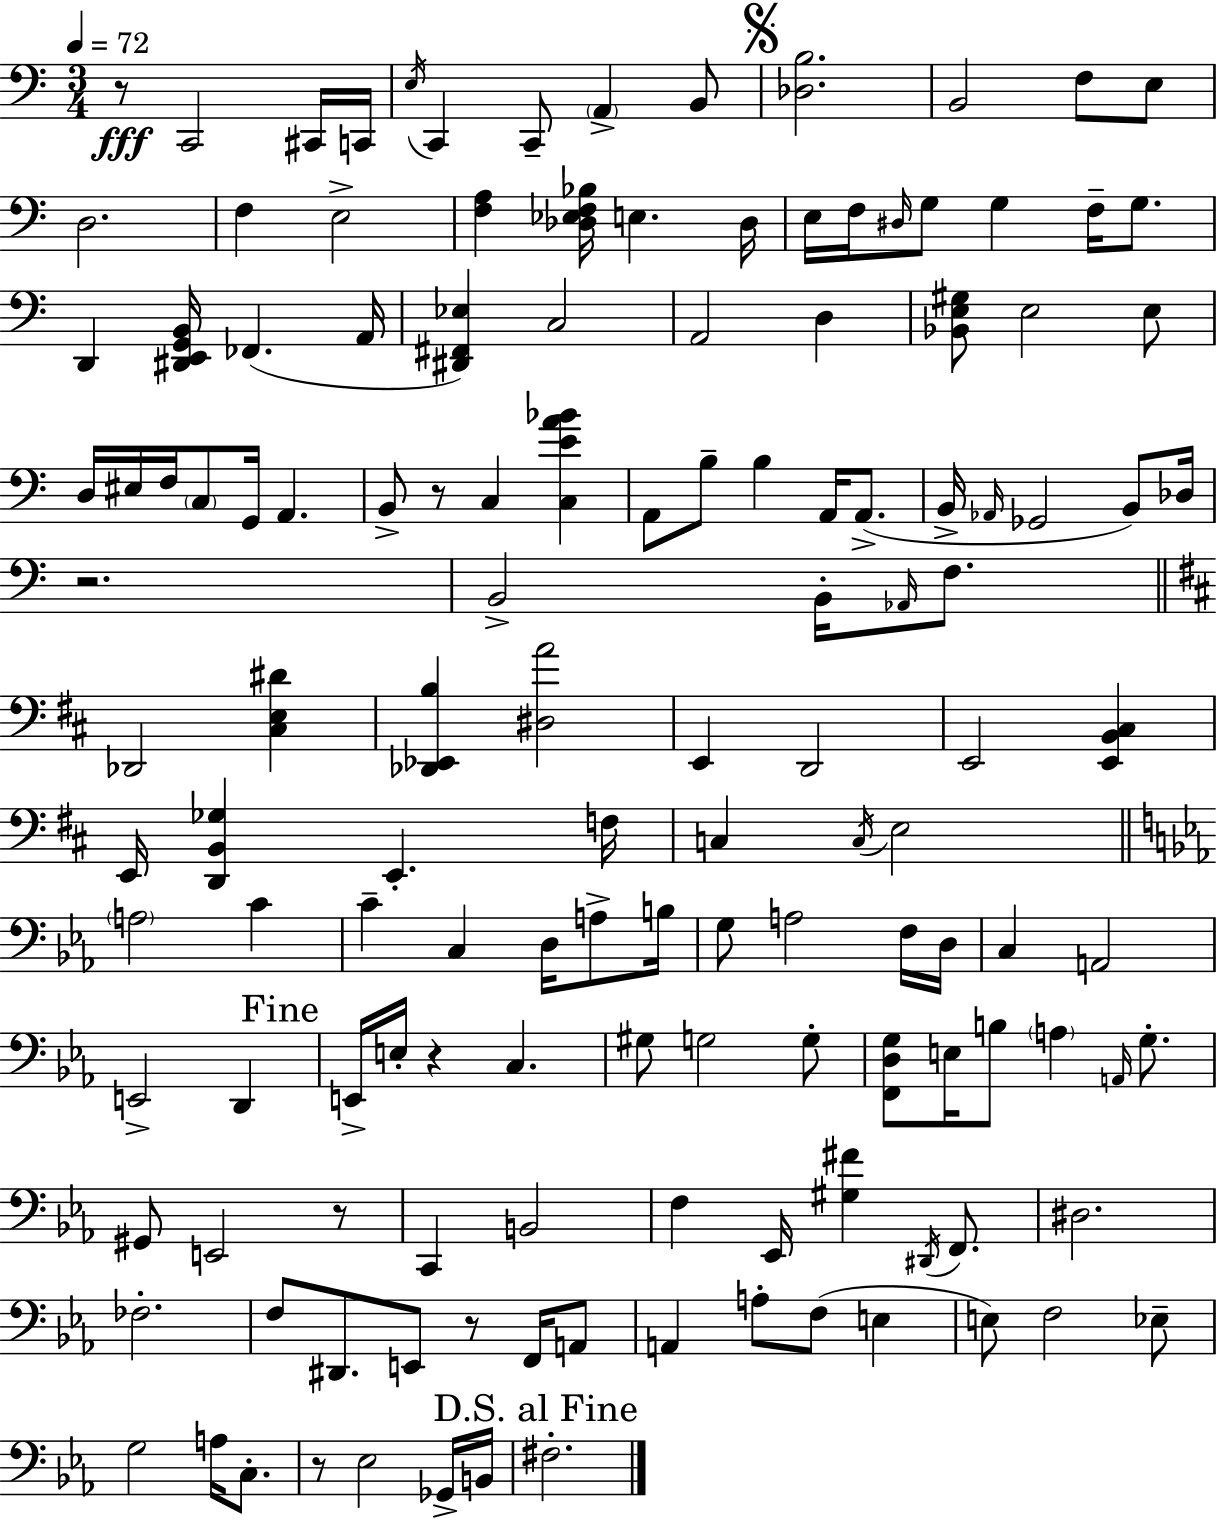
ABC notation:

X:1
T:
M:3/4
L:1/8
Q:1/4=72
K:Am clef=bass
!fff!z C,,4 ^C,,/2 =C,,/2 | {/E,/2} C,,2 !tenuto!C,, !accent!A,,2 B,, !segno!| [_D,B,]6 | B,,4 F, E, |
D,6 | F,2 !accent!E,4 | [F,A,]2 [_D,_E,F,_B,]/2 =E,3 _D,/2 | E,/2 F,/2 {^D,/2} G, G,2 !tenuto!F,/2 G,3/2 |
D,,2 [^D,,E,,G,,B,,]/2 (_F,,3 A,,/2 | [^D,,^F,,_E,]2) C,4 | A,,4 D,2 | [_B,,E,^G,] E,4 E, |
D,/2 ^E,/2 F,/2 C, G,,/2 A,,3 | !accent!B,, z C,2 [C,EA_B]2 | A,, !tenuto!B, B,2 A,,/2 (!accent!A,,3/2 | !accent!B,,/2 {_A,,/2} _G,,4 B,,) _D,/2 |
z6 | !accent!B,,4 .B,,/2 {_A,,/2} F,3/2 ||
K:D clef=bass
_D,,4 [C,E,^D]2 | [_D,,_E,,B,]2 [^D,A]4 | E,,2 D,,4 | E,,4 [E,,B,,C,]2 |
E,,/2 [D,,B,,_G,]2 .E,,3 =F,/2 | =C,2 {/=C,/2} E,4 ||
K:Cm clef=bass
=A,4 C2 | !tenuto!C2 C,2 D,/2 !accent!=A, =B,/2 | G, =A,4 F,/2 D,/2 | C,2 =A,,4 |
!accent!=E,,4 D,,2 "^Fine"| !accent!=E,,/2 .=E,/2 z2 C,3 | ^G, =G,4 .=G, | [F,,D,G,] =E,/2 =B, =A,2 {=A,,/2} .G,3/2 |
^G,, =E,,4 z | C,,2 =B,,4 | F,2 E,,/2 [^G,^F]2 {/^D,,/2} =F,,3/2 | ^D,6 |
._F,6 | F, ^D,,3/2 =E,, z F,,/2 =A,, | =A,,2 .=A, (F, =E,2 | =E,) F,4 !tenuto!_E, |
G,4 =A,/2 .C,3/2 | z E,4 !accent!_G,,/2 =B,,/2 | .^F,6 "^D.S. al Fine"|]